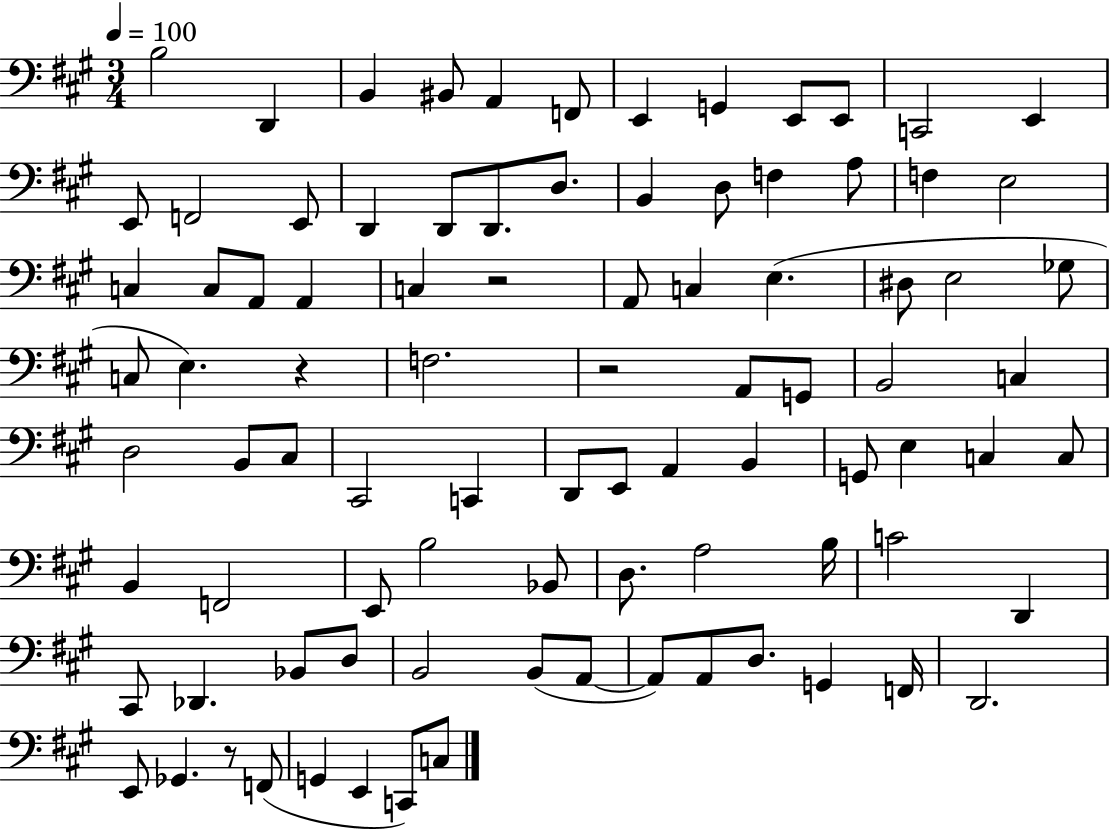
X:1
T:
M:3/4
L:1/8
Q:1/4=100
K:A clef=bass
B,4 D,,2 | B,,2 ^B,, A,,2 =F,, | E,,2 =G,,2 E,, E,, | =C,,4 E,,2 |
E,, =F,,4 E,, | D,,2 D,, D,,3/2 D,3/2 | B,,2 D, =F,2 A, | =F,2 E,4 |
=C,2 =C, A,, A,,2 | =C,2 z4 | A,, =C,2 (E,3 | ^D, E,4 _G, |
=C, E,3) z2 | =F,6 | z4 A,, =G,, | B,,4 =C,2 |
D,4 B,, C, | C,,4 =C,,2 | D,, E,, A,,2 B,,2 | =G,, E,2 =C,2 =C, |
B,,2 =F,,4 | E,, B,4 _B,, | D,3/2 A,4 B,/2 | =C4 D,,2 |
C,, _D,,3 _B,, =D, | B,,4 (B,, A,,- | A,,) A,, D,3/2 =G,,2 =F,,/2 | D,,6 |
E,, _G,,3 z (=F,, | =G,,2 E,,2 =C,,) =C, |]